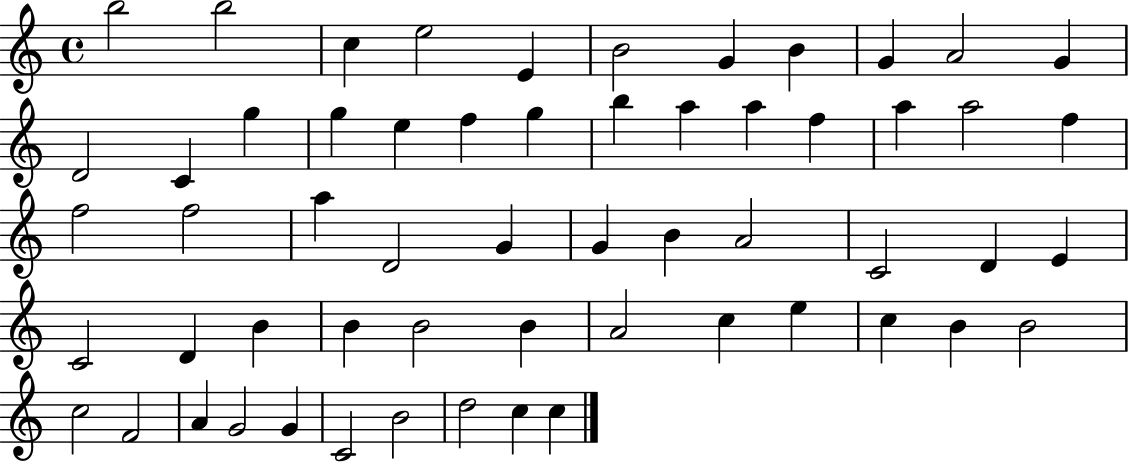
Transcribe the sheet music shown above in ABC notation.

X:1
T:
M:C
L:1/8
K:C
b4 b4 | c2 e4 E2 | B4 G2 B2 | G2 A4 G2 |
D4 C2 g2 | g2 e2 f2 g2 | b2 a2 a2 f2 | a2 a4 f2 |
f4 f4 | a2 D4 G2 | G2 B2 A4 | C4 D2 E2 |
C4 D2 B2 | B2 B4 B2 | A4 c2 e2 | c2 B2 B4 |
c4 F4 | A2 G4 G2 | C4 B4 | d4 c2 c2 |]